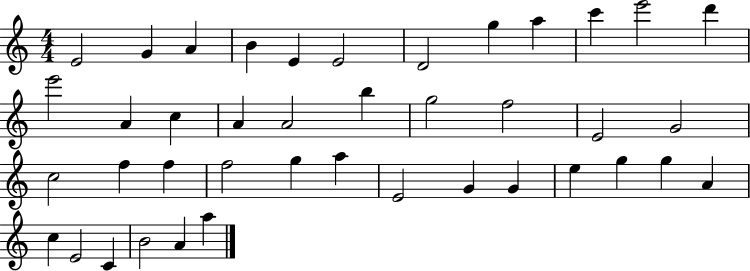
X:1
T:
M:4/4
L:1/8
K:C
E4 G2 A2 | B2 E2 E4 | D4 g2 a2 | c'2 e'4 d'2 |
e'4 A2 c2 | A2 A4 b2 | g4 f4 | E4 G4 |
c4 f2 f2 | f4 g2 a2 | E4 G2 G2 | e2 g2 g2 A2 |
c2 E4 C2 | B4 A2 a2 |]